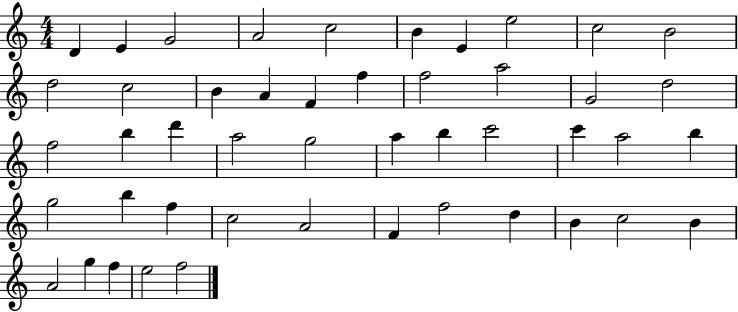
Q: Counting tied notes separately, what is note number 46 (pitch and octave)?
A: E5